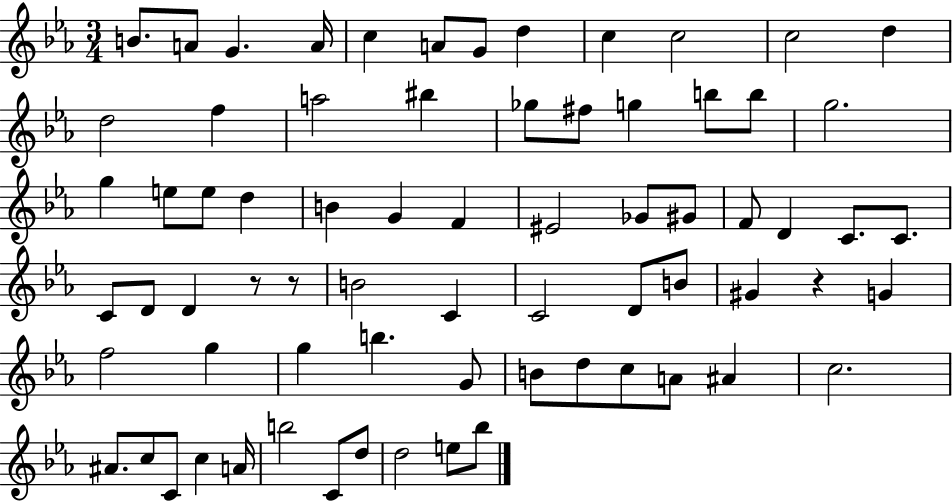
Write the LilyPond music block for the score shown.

{
  \clef treble
  \numericTimeSignature
  \time 3/4
  \key ees \major
  b'8. a'8 g'4. a'16 | c''4 a'8 g'8 d''4 | c''4 c''2 | c''2 d''4 | \break d''2 f''4 | a''2 bis''4 | ges''8 fis''8 g''4 b''8 b''8 | g''2. | \break g''4 e''8 e''8 d''4 | b'4 g'4 f'4 | eis'2 ges'8 gis'8 | f'8 d'4 c'8. c'8. | \break c'8 d'8 d'4 r8 r8 | b'2 c'4 | c'2 d'8 b'8 | gis'4 r4 g'4 | \break f''2 g''4 | g''4 b''4. g'8 | b'8 d''8 c''8 a'8 ais'4 | c''2. | \break ais'8. c''8 c'8 c''4 a'16 | b''2 c'8 d''8 | d''2 e''8 bes''8 | \bar "|."
}